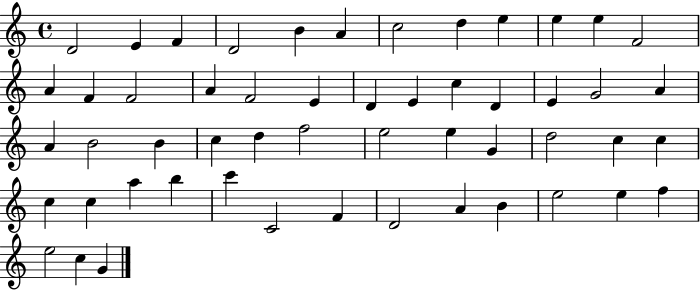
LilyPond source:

{
  \clef treble
  \time 4/4
  \defaultTimeSignature
  \key c \major
  d'2 e'4 f'4 | d'2 b'4 a'4 | c''2 d''4 e''4 | e''4 e''4 f'2 | \break a'4 f'4 f'2 | a'4 f'2 e'4 | d'4 e'4 c''4 d'4 | e'4 g'2 a'4 | \break a'4 b'2 b'4 | c''4 d''4 f''2 | e''2 e''4 g'4 | d''2 c''4 c''4 | \break c''4 c''4 a''4 b''4 | c'''4 c'2 f'4 | d'2 a'4 b'4 | e''2 e''4 f''4 | \break e''2 c''4 g'4 | \bar "|."
}